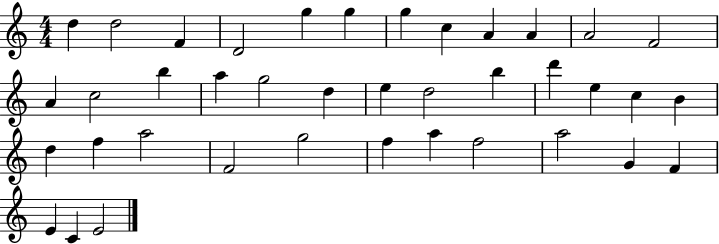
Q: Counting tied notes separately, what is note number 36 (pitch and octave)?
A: F4